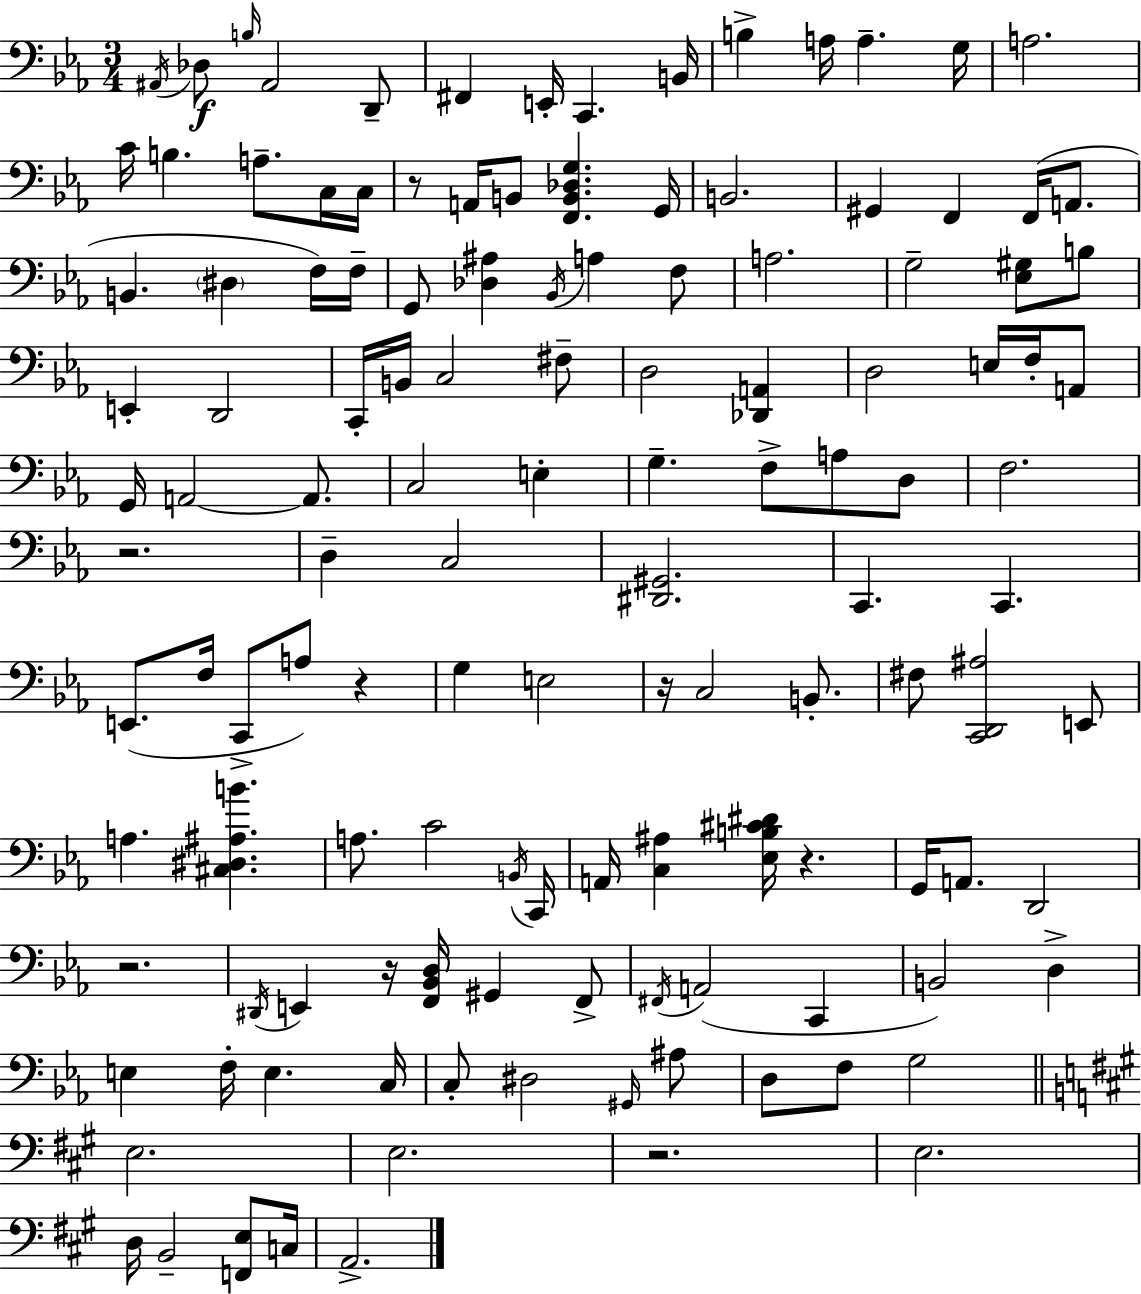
{A#2/s} Db3/e {B3/s} A#2/h D2/e F#2/q E2/s C2/q. B2/s B3/q A3/s A3/q. G3/s A3/h. C4/s B3/q. A3/e. C3/s C3/s R/e A2/s B2/e [F2,B2,Db3,G3]/q. G2/s B2/h. G#2/q F2/q F2/s A2/e. B2/q. D#3/q F3/s F3/s G2/e [Db3,A#3]/q {Bb2/s} A3/q F3/e A3/h. G3/h [Eb3,G#3]/e B3/e E2/q D2/h C2/s B2/s C3/h F#3/e D3/h [Db2,A2]/q D3/h E3/s F3/s A2/e G2/s A2/h A2/e. C3/h E3/q G3/q. F3/e A3/e D3/e F3/h. R/h. D3/q C3/h [D#2,G#2]/h. C2/q. C2/q. E2/e. F3/s C2/e A3/e R/q G3/q E3/h R/s C3/h B2/e. F#3/e [C2,D2,A#3]/h E2/e A3/q. [C#3,D#3,A#3,B4]/q. A3/e. C4/h {B2/s} C2/s A2/s [C3,A#3]/q [Eb3,B3,C#4,D#4]/s R/q. G2/s A2/e. D2/h R/h. {D#2/s} E2/q R/s [F2,Bb2,D3]/s G#2/q F2/e {F#2/s} A2/h C2/q B2/h D3/q E3/q F3/s E3/q. C3/s C3/e D#3/h {G#2/s} A#3/e D3/e F3/e G3/h E3/h. E3/h. R/h. E3/h. D3/s B2/h [F2,E3]/e C3/s A2/h.